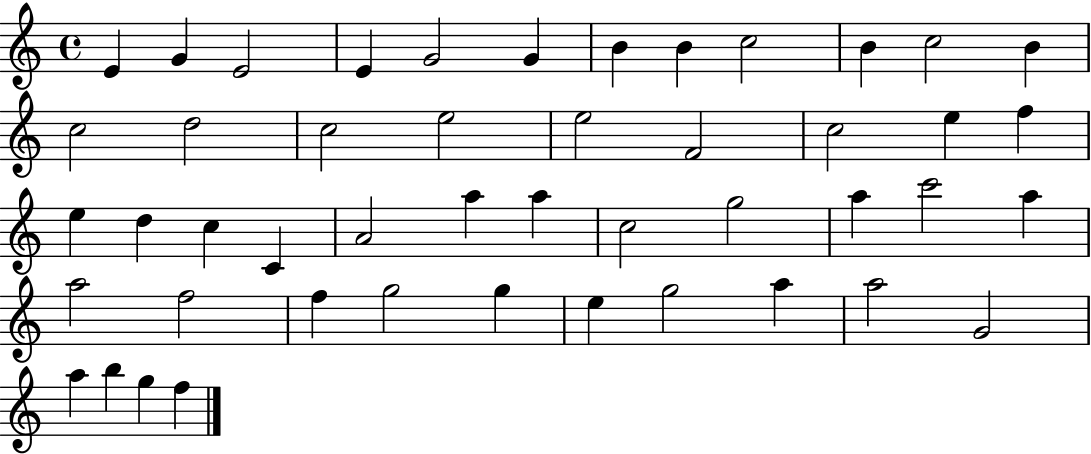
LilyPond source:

{
  \clef treble
  \time 4/4
  \defaultTimeSignature
  \key c \major
  e'4 g'4 e'2 | e'4 g'2 g'4 | b'4 b'4 c''2 | b'4 c''2 b'4 | \break c''2 d''2 | c''2 e''2 | e''2 f'2 | c''2 e''4 f''4 | \break e''4 d''4 c''4 c'4 | a'2 a''4 a''4 | c''2 g''2 | a''4 c'''2 a''4 | \break a''2 f''2 | f''4 g''2 g''4 | e''4 g''2 a''4 | a''2 g'2 | \break a''4 b''4 g''4 f''4 | \bar "|."
}